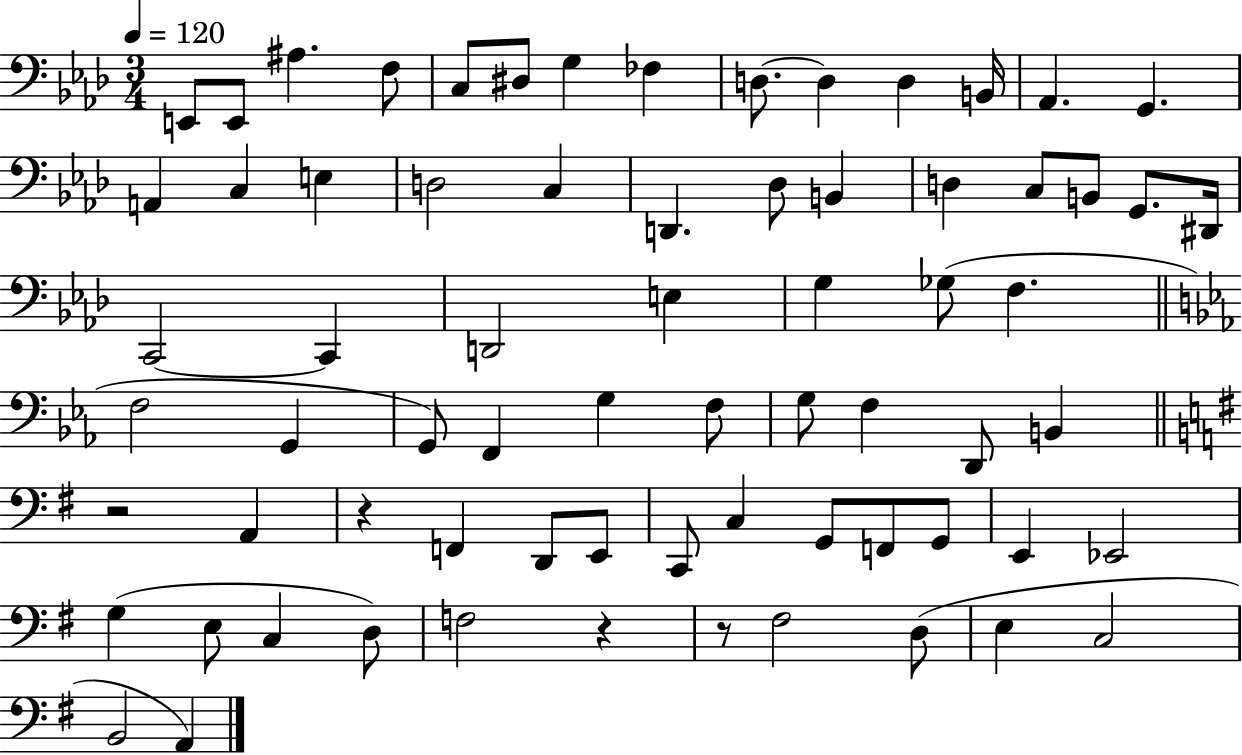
{
  \clef bass
  \numericTimeSignature
  \time 3/4
  \key aes \major
  \tempo 4 = 120
  e,8 e,8 ais4. f8 | c8 dis8 g4 fes4 | d8.~ d4 d4 b,16 | aes,4. g,4. | \break a,4 c4 e4 | d2 c4 | d,4. des8 b,4 | d4 c8 b,8 g,8. dis,16 | \break c,2~ c,4 | d,2 e4 | g4 ges8( f4. | \bar "||" \break \key ees \major f2 g,4 | g,8) f,4 g4 f8 | g8 f4 d,8 b,4 | \bar "||" \break \key g \major r2 a,4 | r4 f,4 d,8 e,8 | c,8 c4 g,8 f,8 g,8 | e,4 ees,2 | \break g4( e8 c4 d8) | f2 r4 | r8 fis2 d8( | e4 c2 | \break b,2 a,4) | \bar "|."
}